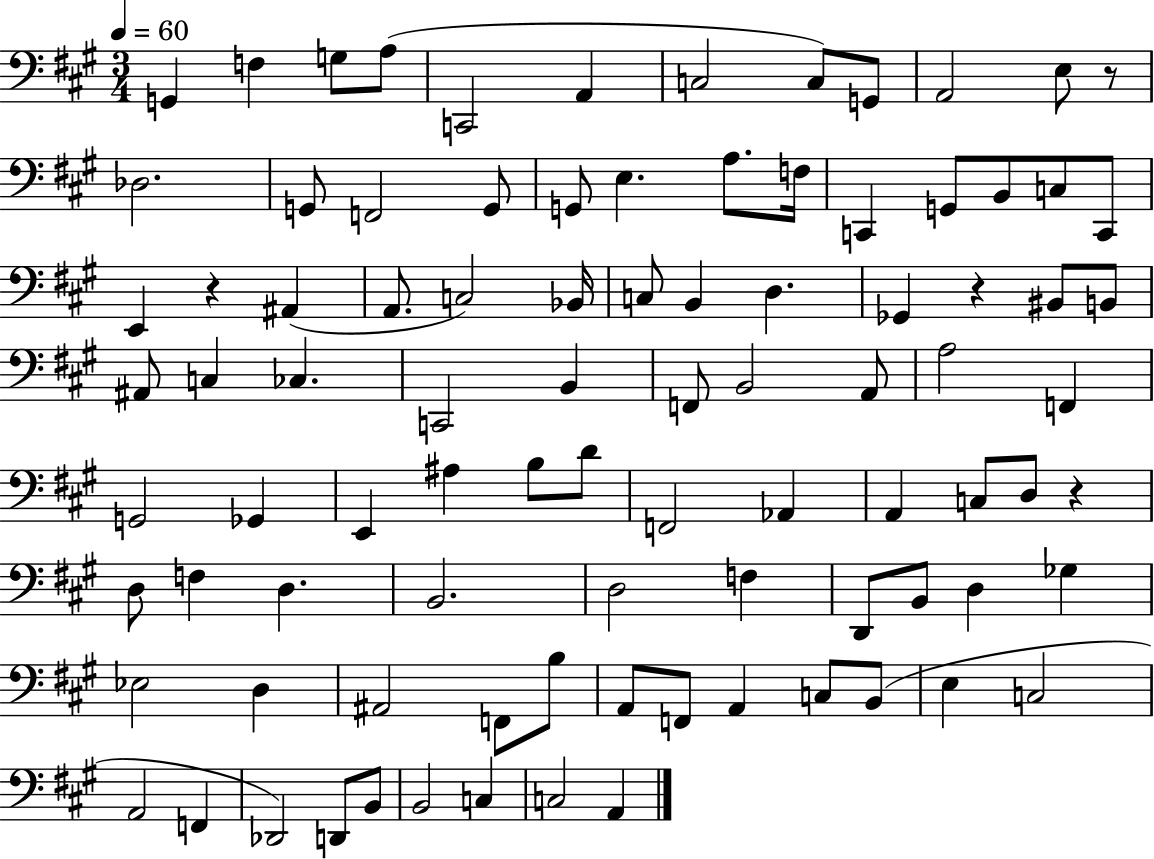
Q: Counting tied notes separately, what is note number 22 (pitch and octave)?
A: B2